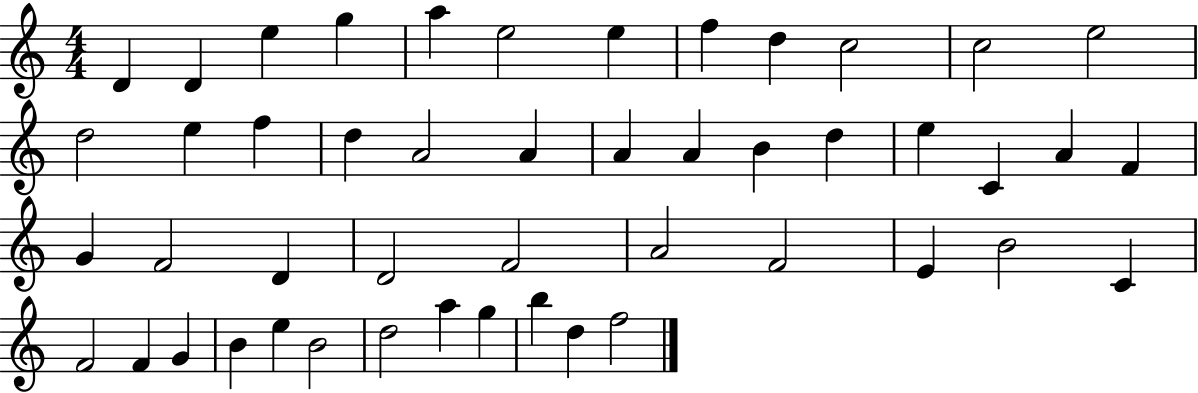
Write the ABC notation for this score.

X:1
T:
M:4/4
L:1/8
K:C
D2 D2 e2 g2 | a2 e4 e2 | f2 d2 c4 | c4 e4 |
d4 e2 f2 | d2 A4 A2 | A2 A2 B2 d2 | e2 C2 A2 F2 |
G2 F4 D2 | D4 F4 | A4 F4 | E2 B4 C2 |
F4 F2 G2 | B2 e2 B4 | d4 a2 g2 | b2 d2 f4 |]